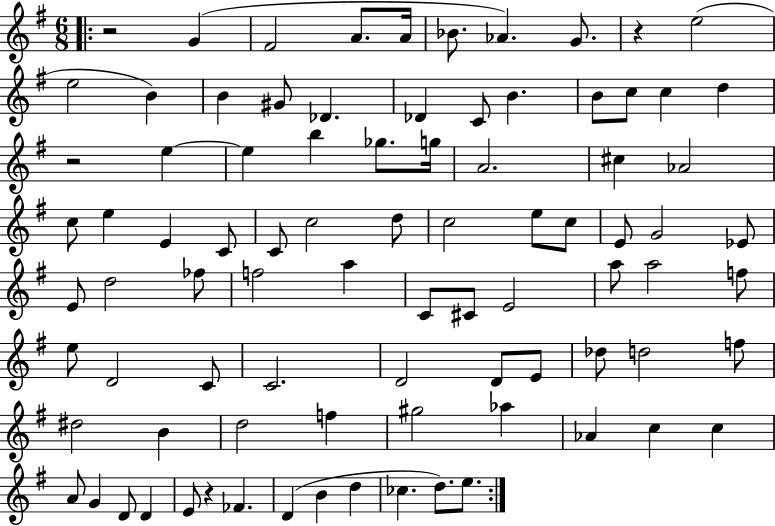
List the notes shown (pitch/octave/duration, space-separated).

R/h G4/q F#4/h A4/e. A4/s Bb4/e. Ab4/q. G4/e. R/q E5/h E5/h B4/q B4/q G#4/e Db4/q. Db4/q C4/e B4/q. B4/e C5/e C5/q D5/q R/h E5/q E5/q B5/q Gb5/e. G5/s A4/h. C#5/q Ab4/h C5/e E5/q E4/q C4/e C4/e C5/h D5/e C5/h E5/e C5/e E4/e G4/h Eb4/e E4/e D5/h Fb5/e F5/h A5/q C4/e C#4/e E4/h A5/e A5/h F5/e E5/e D4/h C4/e C4/h. D4/h D4/e E4/e Db5/e D5/h F5/e D#5/h B4/q D5/h F5/q G#5/h Ab5/q Ab4/q C5/q C5/q A4/e G4/q D4/e D4/q E4/e R/q Fb4/q. D4/q B4/q D5/q Cb5/q. D5/e. E5/e.